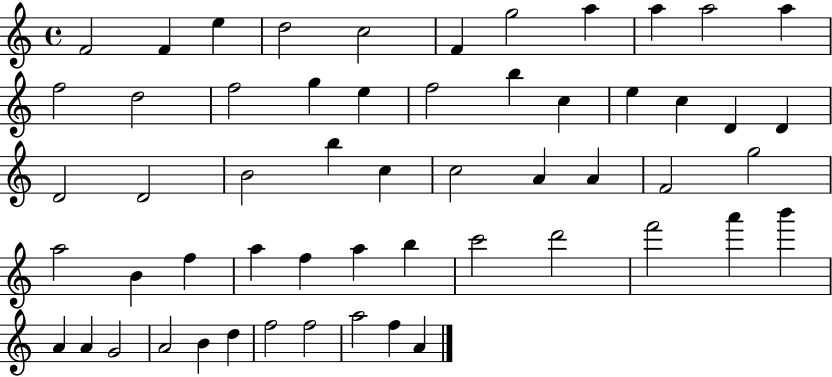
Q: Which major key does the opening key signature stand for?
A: C major